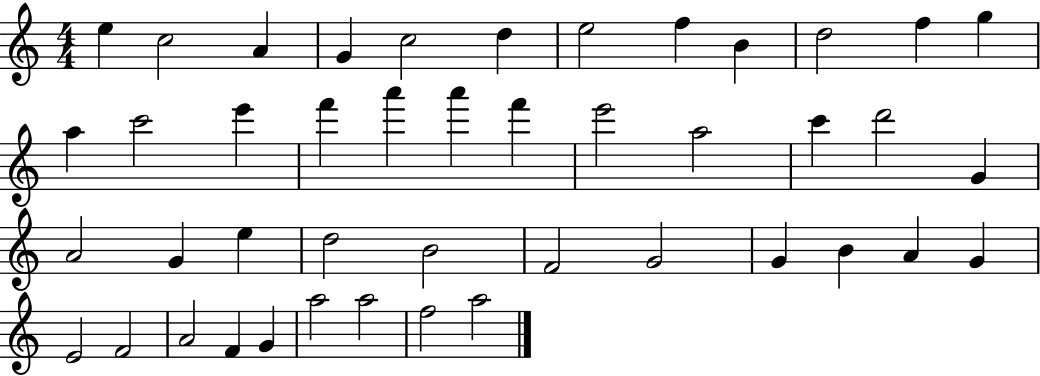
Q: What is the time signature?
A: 4/4